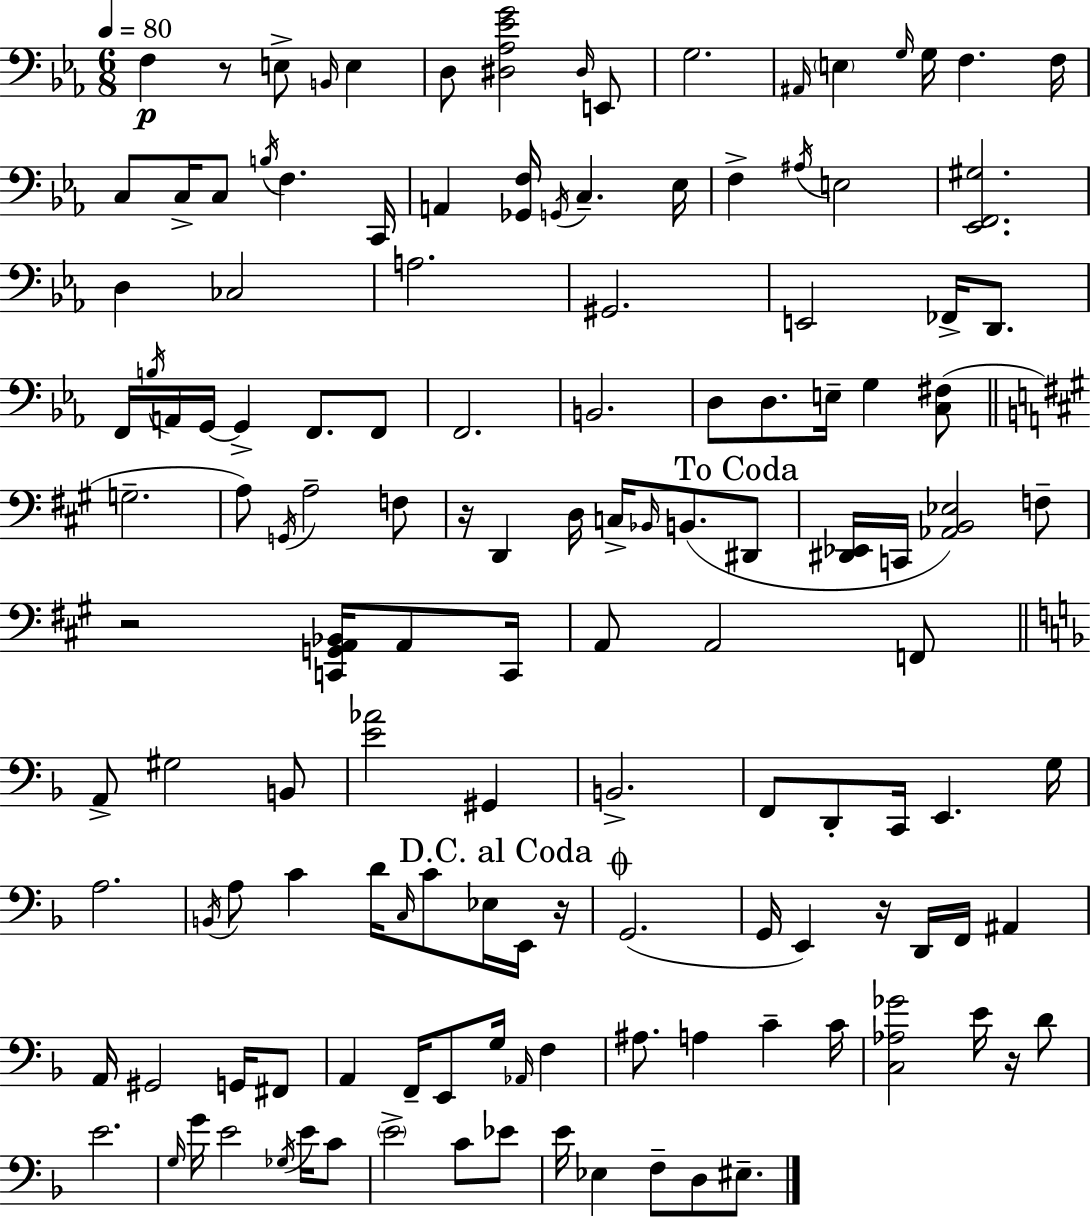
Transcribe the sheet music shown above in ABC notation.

X:1
T:
M:6/8
L:1/8
Q:1/4=80
K:Cm clef=bass
!p!F,2 z !accent!=E, {=B,,/2} =E,2 | D, [^D,A,EG]4 {^D,/2} =E,, | G,6 | {^A,,/2} =E,2 {G,/2} G,/2 F,3 F,/2 |
C, !accent!C,/2 C, {/=B,/2} F,3 C,,/2 | =A,,2 [_G,,F,]/2 {/=G,,/2} !tenuto!C,3 E,/2 | !accent!F,2 {/^A,/2} =E,4 | [E,,F,,^G,]6 |
D,2 _C,4 | =A,6 | ^G,,6 | =E,,4 !accent!_F,,/2 D,,3/2 |
F,,/2 {/=B,/2} =A,,/2 G,,/2- !accent!G,,2 F,,3/2 F,, | F,,6 | =B,,6 | D, D,3/2 !tenuto!=E,/2 G,2 ([C,^F,] ||
K:A clef=bass
!tenuto!=G,6 | A,) {/=G,,/2} !tenuto!A,4 =F, | z/2 D,,2 D,/2 !accent!=C,/2 {_B,,/2} (=B,,3/2 ^D,, "^To Coda"| [^D,,_E,,]/2 =C,,/2 [_A,,B,,_E,]4) !tenuto!=F, |
z4 [=C,,=G,,A,,_B,,]/2 A,, =C,,/2 | A,, A,,4 =F,, ||
K:Dm clef=bass
!accent!A,, ^G,4 =B,, | [E_A]4 ^G,,2 | !accent!=B,,6 | F,, .D,, C,,/2 E,,3 G,/2 |
A,6 | {/=B,,/2} A, C2 D/2 {C,/2} C _E,/2 =E,,/2 z/2 "^D.C. al Coda"| (!coda!G,,6 | G,,/2 E,,2) z/2 D,,/2 F,,/2 ^A,,2 |
A,,/2 ^G,,4 =G,,/2 ^F,, | A,,2 !tenuto!F,,/2 E,, G,/2 {_A,,/2} F,2 | ^A,3/2 =A,2 !tenuto!C2 C/2 | [C,_A,_G]4 E/2 z/2 D |
E6 | {G,/2} G/2 E4 {/_G,/2} E/2 C | !accent!E4 C _E | E/2 _E,2 !tenuto!F, D, !tenuto!^E,3/2 |]